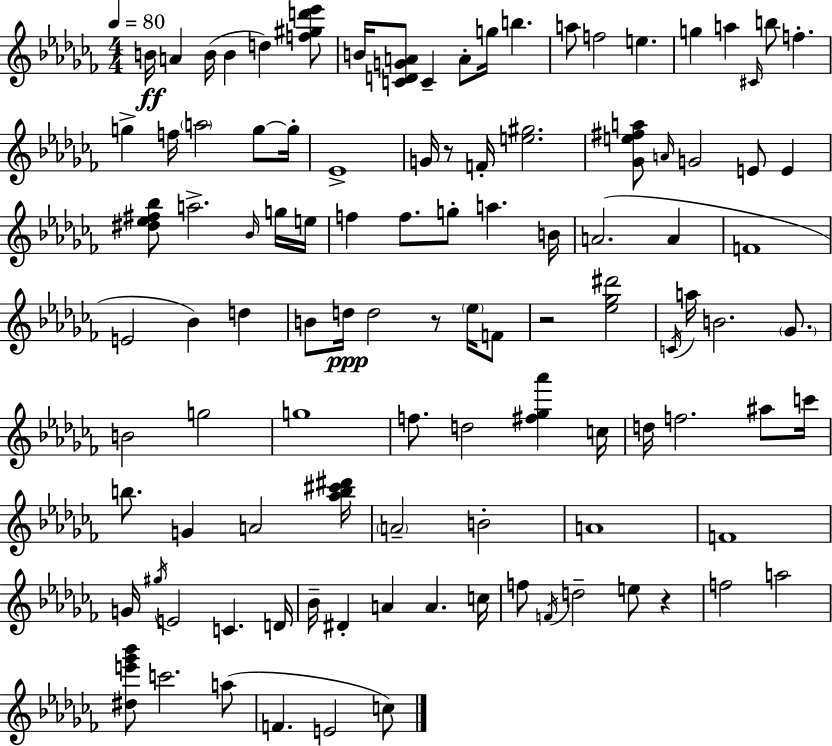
{
  \clef treble
  \numericTimeSignature
  \time 4/4
  \key aes \minor
  \tempo 4 = 80
  b'16\ff a'4 b'16( b'4 d''4) <f'' gis'' d''' ees'''>8 | b'16 <c' d' g' a'>8 c'4-- a'8-. g''16 b''4. | a''8 f''2 e''4. | g''4 a''4 \grace { cis'16 } b''8 f''4.-. | \break g''4-> f''16 \parenthesize a''2 g''8~ g''16-. | ees'1-> | g'16 r8 f'16-. <e'' gis''>2. | <ges' e'' fis'' a''>8 \grace { a'16 } g'2 e'8 e'4 | \break <dis'' ees'' fis'' bes''>8 a''2.-> \grace { bes'16 } g''16 e''16 | f''4 f''8. g''8-. a''4. b'16 | a'2.( a'4 | f'1 | \break e'2 bes'4) d''4 | b'8 d''16\ppp d''2 r8 \parenthesize ees''16 f'8 | r2 <ees'' ges'' dis'''>2 | \acciaccatura { c'16 } a''16 b'2. \parenthesize ges'8. | \break b'2 g''2 | g''1 | f''8. d''2 <fis'' ges'' aes'''>4 c''16 | d''16 f''2. ais''8 c'''16 | \break b''8. g'4 a'2 <aes'' b'' cis''' dis'''>16 | \parenthesize a'2-- b'2-. | a'1 | f'1 | \break g'16 \acciaccatura { gis''16 } e'2 c'4. d'16 | bes'16-- dis'4-. a'4 a'4. c''16 | f''8 \acciaccatura { f'16 } d''2-- e''8 r4 | f''2 a''2 | \break <dis'' e''' ges''' bes'''>8 c'''2. a''8( | f'4. e'2 c''8) | \bar "|."
}